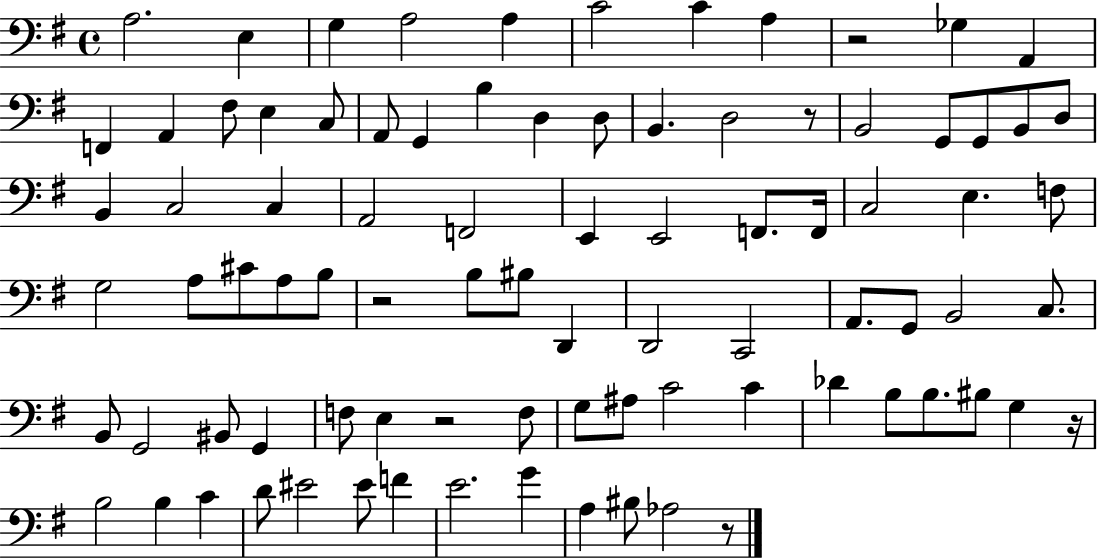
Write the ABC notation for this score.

X:1
T:
M:C
L:1/8
K:G clef=bass
A,6 E,2 | G,2 A,4 A,2 | C4 C2 A,2 | z4 _G,2 A,,2 |
=F,,2 A,,2 ^F, E,2 C, | A,, G,,2 B,2 D,2 D, | B,,3 D,4 z | B,,4 G,, G,, B,, D, |
B,,2 C,4 C,2 | A,,4 =F,,4 | E,,2 E,,4 =F,,3/2 =F,,/2 | C,4 E,3 =F, |
G,4 A, ^C A, B, | z4 B, ^B, D,,2 | D,,4 C,,4 | A,,3/2 G,, B,,4 C,3/2 |
B,, G,,4 ^B,, G,,2 | =F, E,2 z4 =F, | G, ^A, C4 C2 | _D2 B, B,3/2 ^B, G,2 z/2 |
B,4 B,2 C2 | D ^E4 ^E =F2 | E6 G2 | A,2 ^B, _A,4 z |]